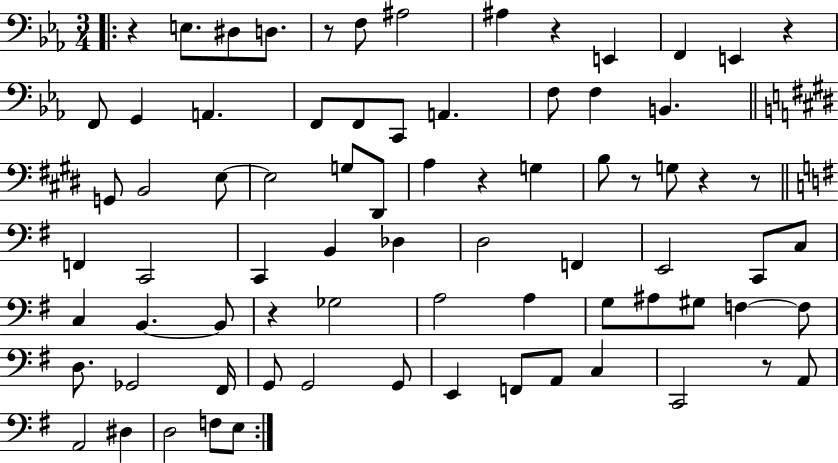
R/q E3/e. D#3/e D3/e. R/e F3/e A#3/h A#3/q R/q E2/q F2/q E2/q R/q F2/e G2/q A2/q. F2/e F2/e C2/e A2/q. F3/e F3/q B2/q. G2/e B2/h E3/e E3/h G3/e D#2/e A3/q R/q G3/q B3/e R/e G3/e R/q R/e F2/q C2/h C2/q B2/q Db3/q D3/h F2/q E2/h C2/e C3/e C3/q B2/q. B2/e R/q Gb3/h A3/h A3/q G3/e A#3/e G#3/e F3/q F3/e D3/e. Gb2/h F#2/s G2/e G2/h G2/e E2/q F2/e A2/e C3/q C2/h R/e A2/e A2/h D#3/q D3/h F3/e E3/e